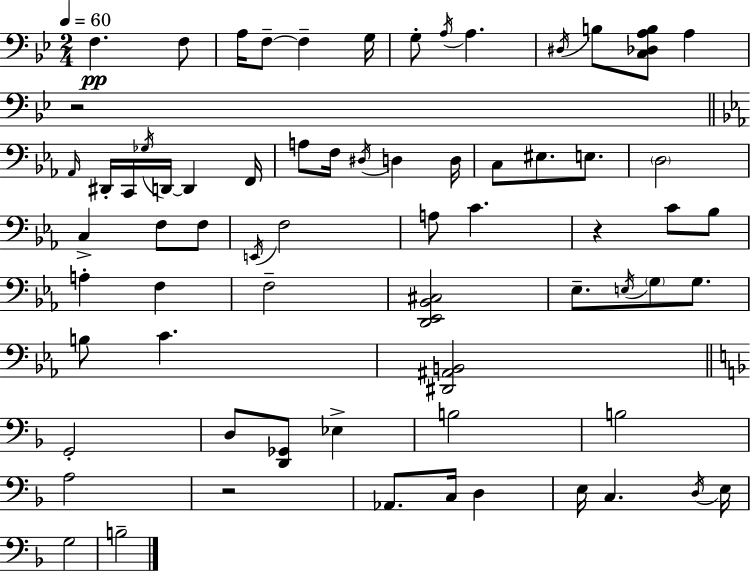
F3/q. F3/e A3/s F3/e F3/q G3/s G3/e {A3/s} A3/q. {D#3/s} B3/e [C3,Db3,A3,B3]/e A3/q R/h {Ab2/s} D#2/s C2/s {Gb3/s} D2/s D2/q F2/s A3/e F3/s {D#3/s} D3/q D3/s C3/e E#3/e. E3/e. D3/h C3/q F3/e F3/e {E2/s} F3/h A3/e C4/q. R/q C4/e Bb3/e A3/q F3/q F3/h [D2,Eb2,Bb2,C#3]/h Eb3/e. {E3/s} G3/e G3/e. B3/e C4/q. [D#2,A#2,B2]/h G2/h D3/e [D2,Gb2]/e Eb3/q B3/h B3/h A3/h R/h Ab2/e. C3/s D3/q E3/s C3/q. {D3/s} E3/s G3/h B3/h